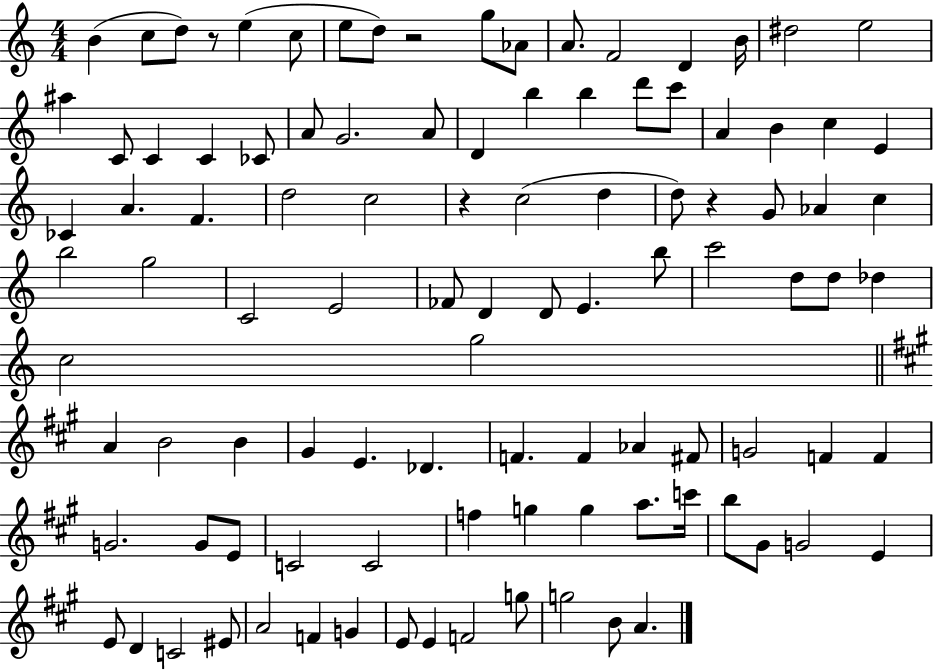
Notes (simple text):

B4/q C5/e D5/e R/e E5/q C5/e E5/e D5/e R/h G5/e Ab4/e A4/e. F4/h D4/q B4/s D#5/h E5/h A#5/q C4/e C4/q C4/q Cb4/e A4/e G4/h. A4/e D4/q B5/q B5/q D6/e C6/e A4/q B4/q C5/q E4/q Cb4/q A4/q. F4/q. D5/h C5/h R/q C5/h D5/q D5/e R/q G4/e Ab4/q C5/q B5/h G5/h C4/h E4/h Fb4/e D4/q D4/e E4/q. B5/e C6/h D5/e D5/e Db5/q C5/h G5/h A4/q B4/h B4/q G#4/q E4/q. Db4/q. F4/q. F4/q Ab4/q F#4/e G4/h F4/q F4/q G4/h. G4/e E4/e C4/h C4/h F5/q G5/q G5/q A5/e. C6/s B5/e G#4/e G4/h E4/q E4/e D4/q C4/h E#4/e A4/h F4/q G4/q E4/e E4/q F4/h G5/e G5/h B4/e A4/q.